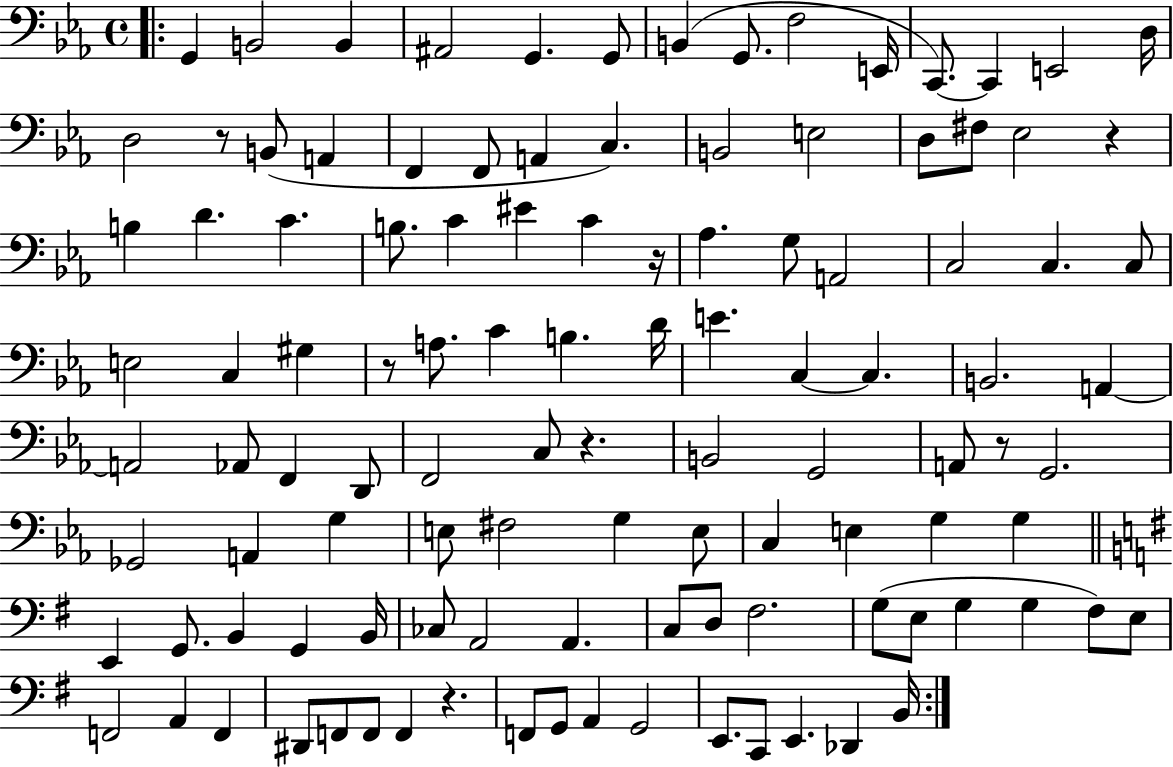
X:1
T:
M:C
L:1/8
K:Eb clef=bass
|: G,,2 =B,,4 =B,,2 | ^A,,4 G,,3 G,, | (=B,,2 G,,3/2 F,4 =E,,/2 | C,,3/2-) C,,2 =E,,4 D,/2 |
D,4 z (=B,, =A,,2 | F,,2 F,, =A,,2 C,3) | =B,,4 =E,4 | D, ^F, E,4 z2 |
=B,2 D3 C3 | =B,3/2 C2 ^E2 C2 z/2 | A,3 G, =A,,4 | C,4 C,3 C, |
=E,4 C,2 ^G,2 | z =A,3/2 C2 =B,3 D/2 | =E3 C,2- C,3 | =B,,6 =A,,2- |
=A,,4 _A,, F,,2 D,, | F,,4 C, z3 | =B,,4 G,,4 | =A,, z G,,6 |
_G,,4 =A,,2 =G,2 | =E, ^F,4 G,2 =E, | C,2 =E,2 G,2 G,2 ||
K:G clef=bass
E,,2 G,,3/2 B,,2 G,,2 B,,/2 | _C, A,,4 A,,3 | C, D, F,6 | (G, E, G,2 G,2 F,) E, |
=F,,4 A,,2 =F,,2 | ^D,, =F,, =F,, =F,,2 z3 | =F,, G,, A,,2 G,,4 | E,,3/2 C,, E,,3 _D,,2 B,,/2 :|